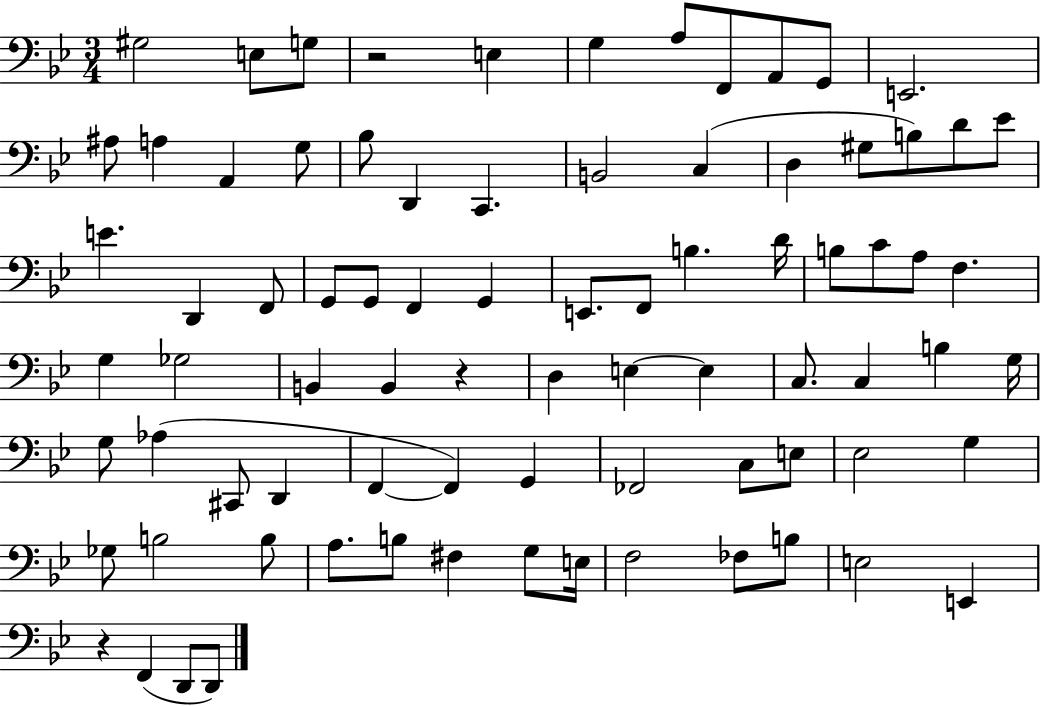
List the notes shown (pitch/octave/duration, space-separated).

G#3/h E3/e G3/e R/h E3/q G3/q A3/e F2/e A2/e G2/e E2/h. A#3/e A3/q A2/q G3/e Bb3/e D2/q C2/q. B2/h C3/q D3/q G#3/e B3/e D4/e Eb4/e E4/q. D2/q F2/e G2/e G2/e F2/q G2/q E2/e. F2/e B3/q. D4/s B3/e C4/e A3/e F3/q. G3/q Gb3/h B2/q B2/q R/q D3/q E3/q E3/q C3/e. C3/q B3/q G3/s G3/e Ab3/q C#2/e D2/q F2/q F2/q G2/q Fb2/h C3/e E3/e Eb3/h G3/q Gb3/e B3/h B3/e A3/e. B3/e F#3/q G3/e E3/s F3/h Fb3/e B3/e E3/h E2/q R/q F2/q D2/e D2/e